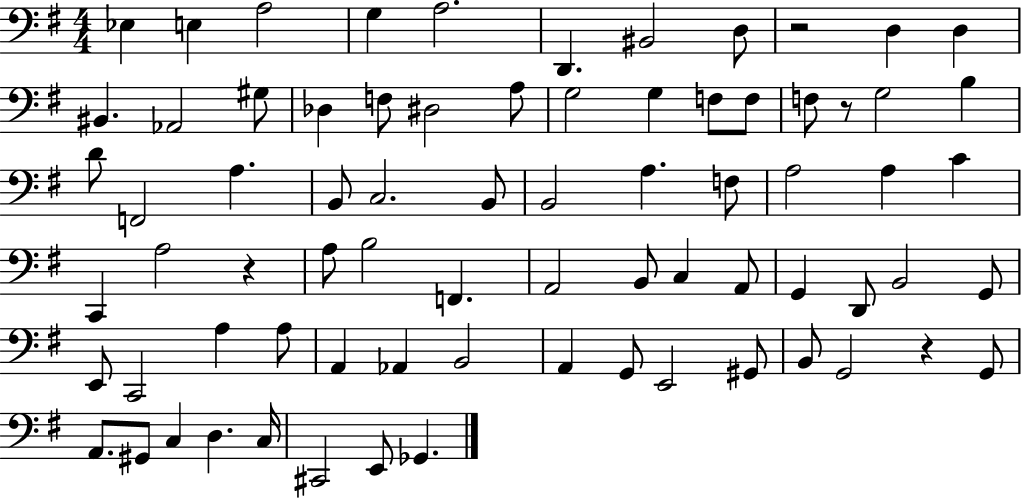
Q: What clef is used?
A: bass